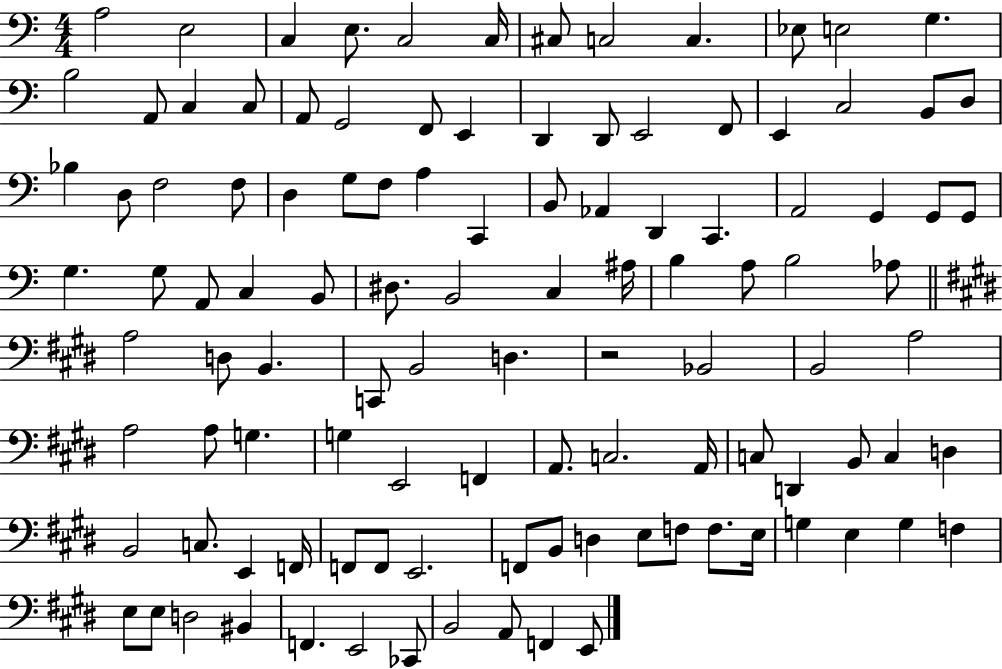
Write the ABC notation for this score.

X:1
T:
M:4/4
L:1/8
K:C clef=bass
A,4 E,4 | C,2 E,3/2 C,4 C,/2 | ^C, =C,4 =C,3 | _E, =E,4 G,3 |
B,4 A,, C,2 C, | A,, G,,4 F,, E,,2 | D,,2 D,, E,,4 F,, | E,,2 C,4 B,, D, |
_B,2 D, F,4 F, | D,2 G, F, A,2 C,,2 | B,, _A,,2 D,,2 C,,3 | A,,4 G,,2 G,, G,, |
G,3 G, A,, C,2 B,, | ^D,3/2 B,,4 C,2 ^A,/2 | B,2 A, B,4 _A, ||
K:E clef=bass
A,4 =D, B,,3 | =C,, B,,4 =D,3 | z4 _B,,4 | B,,4 A,4 |
A,4 A, =G,3 | =G,2 E,,4 =F,,2 | A,,3/2 =C,6 A,,/2 | =C, =D,,2 B,, =C,2 =D,2 |
B,,4 =C,3/2 E,,2 =F,,/2 | =F,, =F,, E,,6 | =F,, B,, =D,2 E, =F, =F,3/2 E,/2 | =G,2 E,2 =G,2 =F,2 |
E, E, =D,4 ^B,,2 | =F,,3 E,,4 _C,, | B,,4 A,, =F,,2 E,, |]